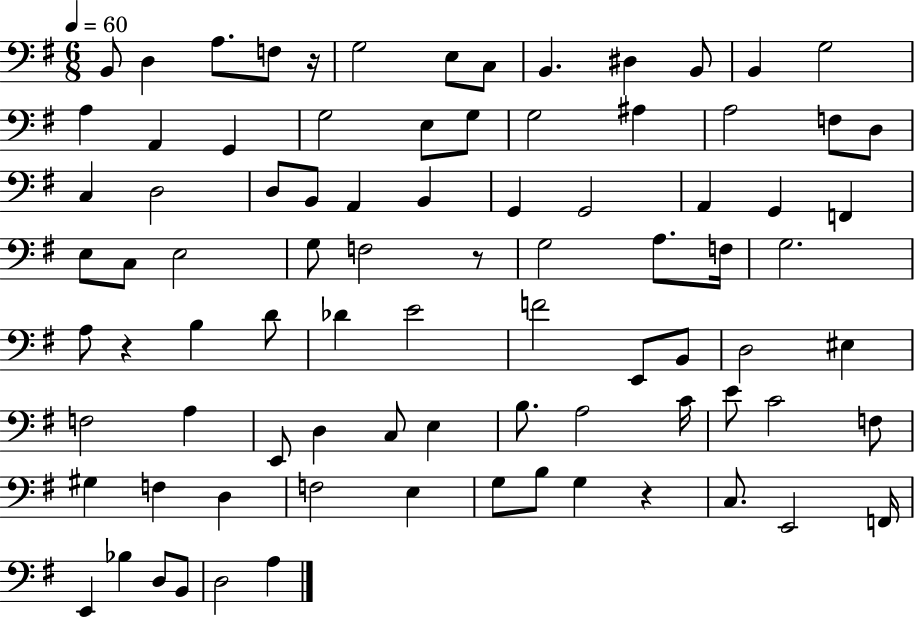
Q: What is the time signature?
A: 6/8